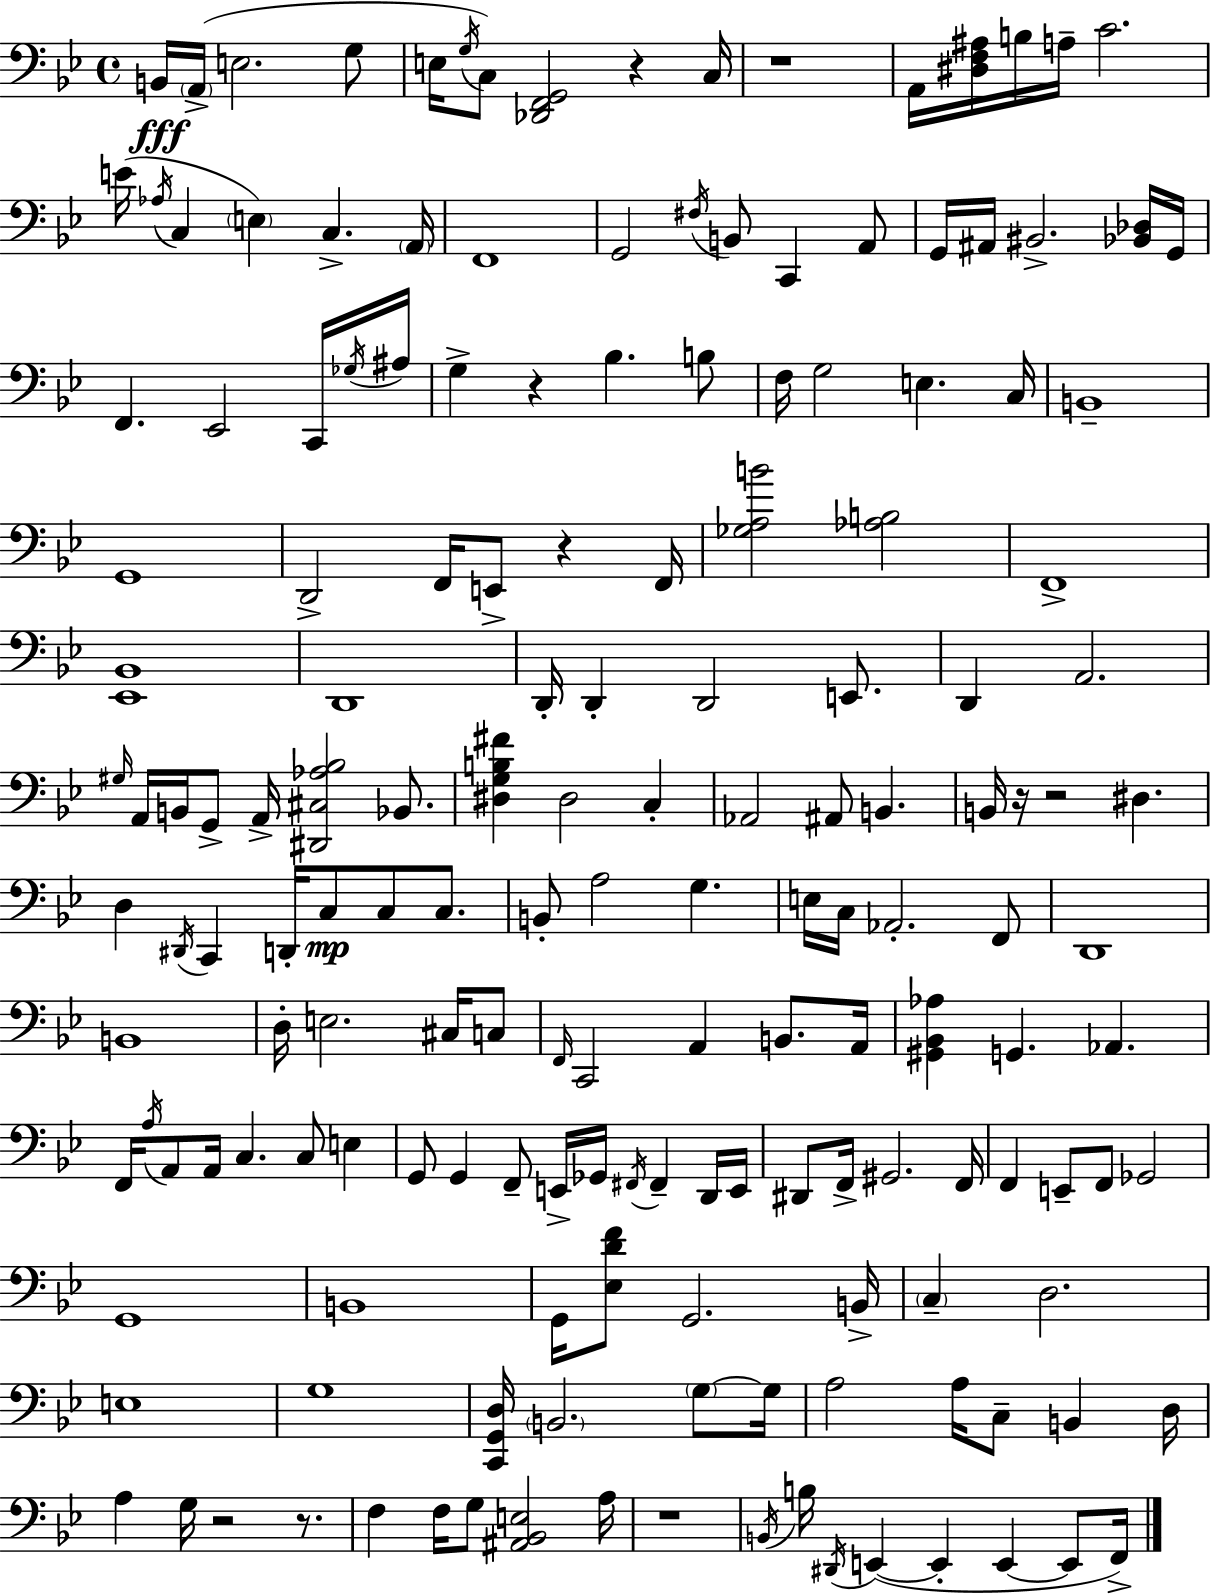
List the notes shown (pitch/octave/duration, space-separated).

B2/s A2/s E3/h. G3/e E3/s {G3/s} C3/e [Db2,F2,G2]/h R/q C3/s R/w A2/s [D#3,F3,A#3]/s B3/s A3/s C4/h. E4/s {Ab3/s} C3/q E3/q C3/q. A2/s F2/w G2/h {F#3/s} B2/e C2/q A2/e G2/s A#2/s B#2/h. [Bb2,Db3]/s G2/s F2/q. Eb2/h C2/s {Gb3/s} A#3/s G3/q R/q Bb3/q. B3/e F3/s G3/h E3/q. C3/s B2/w G2/w D2/h F2/s E2/e R/q F2/s [Gb3,A3,B4]/h [Ab3,B3]/h F2/w [Eb2,Bb2]/w D2/w D2/s D2/q D2/h E2/e. D2/q A2/h. {G#3/s} A2/s B2/s G2/e A2/s [D#2,C#3,Ab3,Bb3]/h Bb2/e. [D#3,G3,B3,F#4]/q D#3/h C3/q Ab2/h A#2/e B2/q. B2/s R/s R/h D#3/q. D3/q {D#2/s} C2/q D2/s C3/e C3/e C3/e. B2/e A3/h G3/q. E3/s C3/s Ab2/h. F2/e D2/w B2/w D3/s E3/h. C#3/s C3/e {F2/s} C2/h A2/q B2/e. A2/s [G#2,Bb2,Ab3]/q G2/q. Ab2/q. F2/s {A3/s} A2/e A2/s C3/q. C3/e E3/q G2/e G2/q F2/e E2/s Gb2/s {F#2/s} F#2/q D2/s E2/s D#2/e F2/s G#2/h. F2/s F2/q E2/e F2/e Gb2/h G2/w B2/w G2/s [Eb3,D4,F4]/e G2/h. B2/s C3/q D3/h. E3/w G3/w [C2,G2,D3]/s B2/h. G3/e G3/s A3/h A3/s C3/e B2/q D3/s A3/q G3/s R/h R/e. F3/q F3/s G3/e [A#2,Bb2,E3]/h A3/s R/w {B2/s} B3/s {D#2/s} E2/q E2/q E2/q E2/e F2/s